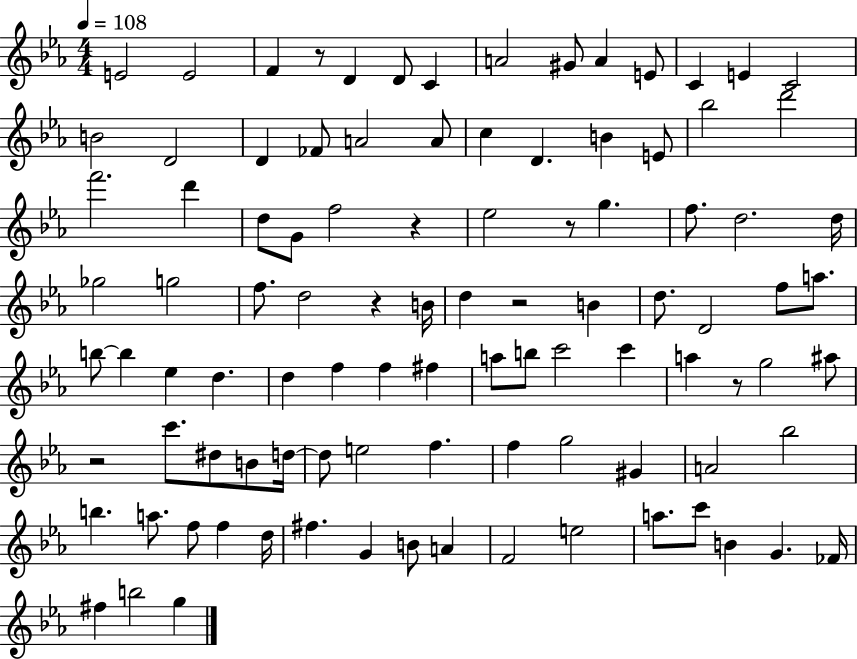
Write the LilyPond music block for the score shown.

{
  \clef treble
  \numericTimeSignature
  \time 4/4
  \key ees \major
  \tempo 4 = 108
  e'2 e'2 | f'4 r8 d'4 d'8 c'4 | a'2 gis'8 a'4 e'8 | c'4 e'4 c'2 | \break b'2 d'2 | d'4 fes'8 a'2 a'8 | c''4 d'4. b'4 e'8 | bes''2 d'''2 | \break f'''2. d'''4 | d''8 g'8 f''2 r4 | ees''2 r8 g''4. | f''8. d''2. d''16 | \break ges''2 g''2 | f''8. d''2 r4 b'16 | d''4 r2 b'4 | d''8. d'2 f''8 a''8. | \break b''8~ b''4 ees''4 d''4. | d''4 f''4 f''4 fis''4 | a''8 b''8 c'''2 c'''4 | a''4 r8 g''2 ais''8 | \break r2 c'''8. dis''8 b'8 d''16~ | d''8 e''2 f''4. | f''4 g''2 gis'4 | a'2 bes''2 | \break b''4. a''8. f''8 f''4 d''16 | fis''4. g'4 b'8 a'4 | f'2 e''2 | a''8. c'''8 b'4 g'4. fes'16 | \break fis''4 b''2 g''4 | \bar "|."
}